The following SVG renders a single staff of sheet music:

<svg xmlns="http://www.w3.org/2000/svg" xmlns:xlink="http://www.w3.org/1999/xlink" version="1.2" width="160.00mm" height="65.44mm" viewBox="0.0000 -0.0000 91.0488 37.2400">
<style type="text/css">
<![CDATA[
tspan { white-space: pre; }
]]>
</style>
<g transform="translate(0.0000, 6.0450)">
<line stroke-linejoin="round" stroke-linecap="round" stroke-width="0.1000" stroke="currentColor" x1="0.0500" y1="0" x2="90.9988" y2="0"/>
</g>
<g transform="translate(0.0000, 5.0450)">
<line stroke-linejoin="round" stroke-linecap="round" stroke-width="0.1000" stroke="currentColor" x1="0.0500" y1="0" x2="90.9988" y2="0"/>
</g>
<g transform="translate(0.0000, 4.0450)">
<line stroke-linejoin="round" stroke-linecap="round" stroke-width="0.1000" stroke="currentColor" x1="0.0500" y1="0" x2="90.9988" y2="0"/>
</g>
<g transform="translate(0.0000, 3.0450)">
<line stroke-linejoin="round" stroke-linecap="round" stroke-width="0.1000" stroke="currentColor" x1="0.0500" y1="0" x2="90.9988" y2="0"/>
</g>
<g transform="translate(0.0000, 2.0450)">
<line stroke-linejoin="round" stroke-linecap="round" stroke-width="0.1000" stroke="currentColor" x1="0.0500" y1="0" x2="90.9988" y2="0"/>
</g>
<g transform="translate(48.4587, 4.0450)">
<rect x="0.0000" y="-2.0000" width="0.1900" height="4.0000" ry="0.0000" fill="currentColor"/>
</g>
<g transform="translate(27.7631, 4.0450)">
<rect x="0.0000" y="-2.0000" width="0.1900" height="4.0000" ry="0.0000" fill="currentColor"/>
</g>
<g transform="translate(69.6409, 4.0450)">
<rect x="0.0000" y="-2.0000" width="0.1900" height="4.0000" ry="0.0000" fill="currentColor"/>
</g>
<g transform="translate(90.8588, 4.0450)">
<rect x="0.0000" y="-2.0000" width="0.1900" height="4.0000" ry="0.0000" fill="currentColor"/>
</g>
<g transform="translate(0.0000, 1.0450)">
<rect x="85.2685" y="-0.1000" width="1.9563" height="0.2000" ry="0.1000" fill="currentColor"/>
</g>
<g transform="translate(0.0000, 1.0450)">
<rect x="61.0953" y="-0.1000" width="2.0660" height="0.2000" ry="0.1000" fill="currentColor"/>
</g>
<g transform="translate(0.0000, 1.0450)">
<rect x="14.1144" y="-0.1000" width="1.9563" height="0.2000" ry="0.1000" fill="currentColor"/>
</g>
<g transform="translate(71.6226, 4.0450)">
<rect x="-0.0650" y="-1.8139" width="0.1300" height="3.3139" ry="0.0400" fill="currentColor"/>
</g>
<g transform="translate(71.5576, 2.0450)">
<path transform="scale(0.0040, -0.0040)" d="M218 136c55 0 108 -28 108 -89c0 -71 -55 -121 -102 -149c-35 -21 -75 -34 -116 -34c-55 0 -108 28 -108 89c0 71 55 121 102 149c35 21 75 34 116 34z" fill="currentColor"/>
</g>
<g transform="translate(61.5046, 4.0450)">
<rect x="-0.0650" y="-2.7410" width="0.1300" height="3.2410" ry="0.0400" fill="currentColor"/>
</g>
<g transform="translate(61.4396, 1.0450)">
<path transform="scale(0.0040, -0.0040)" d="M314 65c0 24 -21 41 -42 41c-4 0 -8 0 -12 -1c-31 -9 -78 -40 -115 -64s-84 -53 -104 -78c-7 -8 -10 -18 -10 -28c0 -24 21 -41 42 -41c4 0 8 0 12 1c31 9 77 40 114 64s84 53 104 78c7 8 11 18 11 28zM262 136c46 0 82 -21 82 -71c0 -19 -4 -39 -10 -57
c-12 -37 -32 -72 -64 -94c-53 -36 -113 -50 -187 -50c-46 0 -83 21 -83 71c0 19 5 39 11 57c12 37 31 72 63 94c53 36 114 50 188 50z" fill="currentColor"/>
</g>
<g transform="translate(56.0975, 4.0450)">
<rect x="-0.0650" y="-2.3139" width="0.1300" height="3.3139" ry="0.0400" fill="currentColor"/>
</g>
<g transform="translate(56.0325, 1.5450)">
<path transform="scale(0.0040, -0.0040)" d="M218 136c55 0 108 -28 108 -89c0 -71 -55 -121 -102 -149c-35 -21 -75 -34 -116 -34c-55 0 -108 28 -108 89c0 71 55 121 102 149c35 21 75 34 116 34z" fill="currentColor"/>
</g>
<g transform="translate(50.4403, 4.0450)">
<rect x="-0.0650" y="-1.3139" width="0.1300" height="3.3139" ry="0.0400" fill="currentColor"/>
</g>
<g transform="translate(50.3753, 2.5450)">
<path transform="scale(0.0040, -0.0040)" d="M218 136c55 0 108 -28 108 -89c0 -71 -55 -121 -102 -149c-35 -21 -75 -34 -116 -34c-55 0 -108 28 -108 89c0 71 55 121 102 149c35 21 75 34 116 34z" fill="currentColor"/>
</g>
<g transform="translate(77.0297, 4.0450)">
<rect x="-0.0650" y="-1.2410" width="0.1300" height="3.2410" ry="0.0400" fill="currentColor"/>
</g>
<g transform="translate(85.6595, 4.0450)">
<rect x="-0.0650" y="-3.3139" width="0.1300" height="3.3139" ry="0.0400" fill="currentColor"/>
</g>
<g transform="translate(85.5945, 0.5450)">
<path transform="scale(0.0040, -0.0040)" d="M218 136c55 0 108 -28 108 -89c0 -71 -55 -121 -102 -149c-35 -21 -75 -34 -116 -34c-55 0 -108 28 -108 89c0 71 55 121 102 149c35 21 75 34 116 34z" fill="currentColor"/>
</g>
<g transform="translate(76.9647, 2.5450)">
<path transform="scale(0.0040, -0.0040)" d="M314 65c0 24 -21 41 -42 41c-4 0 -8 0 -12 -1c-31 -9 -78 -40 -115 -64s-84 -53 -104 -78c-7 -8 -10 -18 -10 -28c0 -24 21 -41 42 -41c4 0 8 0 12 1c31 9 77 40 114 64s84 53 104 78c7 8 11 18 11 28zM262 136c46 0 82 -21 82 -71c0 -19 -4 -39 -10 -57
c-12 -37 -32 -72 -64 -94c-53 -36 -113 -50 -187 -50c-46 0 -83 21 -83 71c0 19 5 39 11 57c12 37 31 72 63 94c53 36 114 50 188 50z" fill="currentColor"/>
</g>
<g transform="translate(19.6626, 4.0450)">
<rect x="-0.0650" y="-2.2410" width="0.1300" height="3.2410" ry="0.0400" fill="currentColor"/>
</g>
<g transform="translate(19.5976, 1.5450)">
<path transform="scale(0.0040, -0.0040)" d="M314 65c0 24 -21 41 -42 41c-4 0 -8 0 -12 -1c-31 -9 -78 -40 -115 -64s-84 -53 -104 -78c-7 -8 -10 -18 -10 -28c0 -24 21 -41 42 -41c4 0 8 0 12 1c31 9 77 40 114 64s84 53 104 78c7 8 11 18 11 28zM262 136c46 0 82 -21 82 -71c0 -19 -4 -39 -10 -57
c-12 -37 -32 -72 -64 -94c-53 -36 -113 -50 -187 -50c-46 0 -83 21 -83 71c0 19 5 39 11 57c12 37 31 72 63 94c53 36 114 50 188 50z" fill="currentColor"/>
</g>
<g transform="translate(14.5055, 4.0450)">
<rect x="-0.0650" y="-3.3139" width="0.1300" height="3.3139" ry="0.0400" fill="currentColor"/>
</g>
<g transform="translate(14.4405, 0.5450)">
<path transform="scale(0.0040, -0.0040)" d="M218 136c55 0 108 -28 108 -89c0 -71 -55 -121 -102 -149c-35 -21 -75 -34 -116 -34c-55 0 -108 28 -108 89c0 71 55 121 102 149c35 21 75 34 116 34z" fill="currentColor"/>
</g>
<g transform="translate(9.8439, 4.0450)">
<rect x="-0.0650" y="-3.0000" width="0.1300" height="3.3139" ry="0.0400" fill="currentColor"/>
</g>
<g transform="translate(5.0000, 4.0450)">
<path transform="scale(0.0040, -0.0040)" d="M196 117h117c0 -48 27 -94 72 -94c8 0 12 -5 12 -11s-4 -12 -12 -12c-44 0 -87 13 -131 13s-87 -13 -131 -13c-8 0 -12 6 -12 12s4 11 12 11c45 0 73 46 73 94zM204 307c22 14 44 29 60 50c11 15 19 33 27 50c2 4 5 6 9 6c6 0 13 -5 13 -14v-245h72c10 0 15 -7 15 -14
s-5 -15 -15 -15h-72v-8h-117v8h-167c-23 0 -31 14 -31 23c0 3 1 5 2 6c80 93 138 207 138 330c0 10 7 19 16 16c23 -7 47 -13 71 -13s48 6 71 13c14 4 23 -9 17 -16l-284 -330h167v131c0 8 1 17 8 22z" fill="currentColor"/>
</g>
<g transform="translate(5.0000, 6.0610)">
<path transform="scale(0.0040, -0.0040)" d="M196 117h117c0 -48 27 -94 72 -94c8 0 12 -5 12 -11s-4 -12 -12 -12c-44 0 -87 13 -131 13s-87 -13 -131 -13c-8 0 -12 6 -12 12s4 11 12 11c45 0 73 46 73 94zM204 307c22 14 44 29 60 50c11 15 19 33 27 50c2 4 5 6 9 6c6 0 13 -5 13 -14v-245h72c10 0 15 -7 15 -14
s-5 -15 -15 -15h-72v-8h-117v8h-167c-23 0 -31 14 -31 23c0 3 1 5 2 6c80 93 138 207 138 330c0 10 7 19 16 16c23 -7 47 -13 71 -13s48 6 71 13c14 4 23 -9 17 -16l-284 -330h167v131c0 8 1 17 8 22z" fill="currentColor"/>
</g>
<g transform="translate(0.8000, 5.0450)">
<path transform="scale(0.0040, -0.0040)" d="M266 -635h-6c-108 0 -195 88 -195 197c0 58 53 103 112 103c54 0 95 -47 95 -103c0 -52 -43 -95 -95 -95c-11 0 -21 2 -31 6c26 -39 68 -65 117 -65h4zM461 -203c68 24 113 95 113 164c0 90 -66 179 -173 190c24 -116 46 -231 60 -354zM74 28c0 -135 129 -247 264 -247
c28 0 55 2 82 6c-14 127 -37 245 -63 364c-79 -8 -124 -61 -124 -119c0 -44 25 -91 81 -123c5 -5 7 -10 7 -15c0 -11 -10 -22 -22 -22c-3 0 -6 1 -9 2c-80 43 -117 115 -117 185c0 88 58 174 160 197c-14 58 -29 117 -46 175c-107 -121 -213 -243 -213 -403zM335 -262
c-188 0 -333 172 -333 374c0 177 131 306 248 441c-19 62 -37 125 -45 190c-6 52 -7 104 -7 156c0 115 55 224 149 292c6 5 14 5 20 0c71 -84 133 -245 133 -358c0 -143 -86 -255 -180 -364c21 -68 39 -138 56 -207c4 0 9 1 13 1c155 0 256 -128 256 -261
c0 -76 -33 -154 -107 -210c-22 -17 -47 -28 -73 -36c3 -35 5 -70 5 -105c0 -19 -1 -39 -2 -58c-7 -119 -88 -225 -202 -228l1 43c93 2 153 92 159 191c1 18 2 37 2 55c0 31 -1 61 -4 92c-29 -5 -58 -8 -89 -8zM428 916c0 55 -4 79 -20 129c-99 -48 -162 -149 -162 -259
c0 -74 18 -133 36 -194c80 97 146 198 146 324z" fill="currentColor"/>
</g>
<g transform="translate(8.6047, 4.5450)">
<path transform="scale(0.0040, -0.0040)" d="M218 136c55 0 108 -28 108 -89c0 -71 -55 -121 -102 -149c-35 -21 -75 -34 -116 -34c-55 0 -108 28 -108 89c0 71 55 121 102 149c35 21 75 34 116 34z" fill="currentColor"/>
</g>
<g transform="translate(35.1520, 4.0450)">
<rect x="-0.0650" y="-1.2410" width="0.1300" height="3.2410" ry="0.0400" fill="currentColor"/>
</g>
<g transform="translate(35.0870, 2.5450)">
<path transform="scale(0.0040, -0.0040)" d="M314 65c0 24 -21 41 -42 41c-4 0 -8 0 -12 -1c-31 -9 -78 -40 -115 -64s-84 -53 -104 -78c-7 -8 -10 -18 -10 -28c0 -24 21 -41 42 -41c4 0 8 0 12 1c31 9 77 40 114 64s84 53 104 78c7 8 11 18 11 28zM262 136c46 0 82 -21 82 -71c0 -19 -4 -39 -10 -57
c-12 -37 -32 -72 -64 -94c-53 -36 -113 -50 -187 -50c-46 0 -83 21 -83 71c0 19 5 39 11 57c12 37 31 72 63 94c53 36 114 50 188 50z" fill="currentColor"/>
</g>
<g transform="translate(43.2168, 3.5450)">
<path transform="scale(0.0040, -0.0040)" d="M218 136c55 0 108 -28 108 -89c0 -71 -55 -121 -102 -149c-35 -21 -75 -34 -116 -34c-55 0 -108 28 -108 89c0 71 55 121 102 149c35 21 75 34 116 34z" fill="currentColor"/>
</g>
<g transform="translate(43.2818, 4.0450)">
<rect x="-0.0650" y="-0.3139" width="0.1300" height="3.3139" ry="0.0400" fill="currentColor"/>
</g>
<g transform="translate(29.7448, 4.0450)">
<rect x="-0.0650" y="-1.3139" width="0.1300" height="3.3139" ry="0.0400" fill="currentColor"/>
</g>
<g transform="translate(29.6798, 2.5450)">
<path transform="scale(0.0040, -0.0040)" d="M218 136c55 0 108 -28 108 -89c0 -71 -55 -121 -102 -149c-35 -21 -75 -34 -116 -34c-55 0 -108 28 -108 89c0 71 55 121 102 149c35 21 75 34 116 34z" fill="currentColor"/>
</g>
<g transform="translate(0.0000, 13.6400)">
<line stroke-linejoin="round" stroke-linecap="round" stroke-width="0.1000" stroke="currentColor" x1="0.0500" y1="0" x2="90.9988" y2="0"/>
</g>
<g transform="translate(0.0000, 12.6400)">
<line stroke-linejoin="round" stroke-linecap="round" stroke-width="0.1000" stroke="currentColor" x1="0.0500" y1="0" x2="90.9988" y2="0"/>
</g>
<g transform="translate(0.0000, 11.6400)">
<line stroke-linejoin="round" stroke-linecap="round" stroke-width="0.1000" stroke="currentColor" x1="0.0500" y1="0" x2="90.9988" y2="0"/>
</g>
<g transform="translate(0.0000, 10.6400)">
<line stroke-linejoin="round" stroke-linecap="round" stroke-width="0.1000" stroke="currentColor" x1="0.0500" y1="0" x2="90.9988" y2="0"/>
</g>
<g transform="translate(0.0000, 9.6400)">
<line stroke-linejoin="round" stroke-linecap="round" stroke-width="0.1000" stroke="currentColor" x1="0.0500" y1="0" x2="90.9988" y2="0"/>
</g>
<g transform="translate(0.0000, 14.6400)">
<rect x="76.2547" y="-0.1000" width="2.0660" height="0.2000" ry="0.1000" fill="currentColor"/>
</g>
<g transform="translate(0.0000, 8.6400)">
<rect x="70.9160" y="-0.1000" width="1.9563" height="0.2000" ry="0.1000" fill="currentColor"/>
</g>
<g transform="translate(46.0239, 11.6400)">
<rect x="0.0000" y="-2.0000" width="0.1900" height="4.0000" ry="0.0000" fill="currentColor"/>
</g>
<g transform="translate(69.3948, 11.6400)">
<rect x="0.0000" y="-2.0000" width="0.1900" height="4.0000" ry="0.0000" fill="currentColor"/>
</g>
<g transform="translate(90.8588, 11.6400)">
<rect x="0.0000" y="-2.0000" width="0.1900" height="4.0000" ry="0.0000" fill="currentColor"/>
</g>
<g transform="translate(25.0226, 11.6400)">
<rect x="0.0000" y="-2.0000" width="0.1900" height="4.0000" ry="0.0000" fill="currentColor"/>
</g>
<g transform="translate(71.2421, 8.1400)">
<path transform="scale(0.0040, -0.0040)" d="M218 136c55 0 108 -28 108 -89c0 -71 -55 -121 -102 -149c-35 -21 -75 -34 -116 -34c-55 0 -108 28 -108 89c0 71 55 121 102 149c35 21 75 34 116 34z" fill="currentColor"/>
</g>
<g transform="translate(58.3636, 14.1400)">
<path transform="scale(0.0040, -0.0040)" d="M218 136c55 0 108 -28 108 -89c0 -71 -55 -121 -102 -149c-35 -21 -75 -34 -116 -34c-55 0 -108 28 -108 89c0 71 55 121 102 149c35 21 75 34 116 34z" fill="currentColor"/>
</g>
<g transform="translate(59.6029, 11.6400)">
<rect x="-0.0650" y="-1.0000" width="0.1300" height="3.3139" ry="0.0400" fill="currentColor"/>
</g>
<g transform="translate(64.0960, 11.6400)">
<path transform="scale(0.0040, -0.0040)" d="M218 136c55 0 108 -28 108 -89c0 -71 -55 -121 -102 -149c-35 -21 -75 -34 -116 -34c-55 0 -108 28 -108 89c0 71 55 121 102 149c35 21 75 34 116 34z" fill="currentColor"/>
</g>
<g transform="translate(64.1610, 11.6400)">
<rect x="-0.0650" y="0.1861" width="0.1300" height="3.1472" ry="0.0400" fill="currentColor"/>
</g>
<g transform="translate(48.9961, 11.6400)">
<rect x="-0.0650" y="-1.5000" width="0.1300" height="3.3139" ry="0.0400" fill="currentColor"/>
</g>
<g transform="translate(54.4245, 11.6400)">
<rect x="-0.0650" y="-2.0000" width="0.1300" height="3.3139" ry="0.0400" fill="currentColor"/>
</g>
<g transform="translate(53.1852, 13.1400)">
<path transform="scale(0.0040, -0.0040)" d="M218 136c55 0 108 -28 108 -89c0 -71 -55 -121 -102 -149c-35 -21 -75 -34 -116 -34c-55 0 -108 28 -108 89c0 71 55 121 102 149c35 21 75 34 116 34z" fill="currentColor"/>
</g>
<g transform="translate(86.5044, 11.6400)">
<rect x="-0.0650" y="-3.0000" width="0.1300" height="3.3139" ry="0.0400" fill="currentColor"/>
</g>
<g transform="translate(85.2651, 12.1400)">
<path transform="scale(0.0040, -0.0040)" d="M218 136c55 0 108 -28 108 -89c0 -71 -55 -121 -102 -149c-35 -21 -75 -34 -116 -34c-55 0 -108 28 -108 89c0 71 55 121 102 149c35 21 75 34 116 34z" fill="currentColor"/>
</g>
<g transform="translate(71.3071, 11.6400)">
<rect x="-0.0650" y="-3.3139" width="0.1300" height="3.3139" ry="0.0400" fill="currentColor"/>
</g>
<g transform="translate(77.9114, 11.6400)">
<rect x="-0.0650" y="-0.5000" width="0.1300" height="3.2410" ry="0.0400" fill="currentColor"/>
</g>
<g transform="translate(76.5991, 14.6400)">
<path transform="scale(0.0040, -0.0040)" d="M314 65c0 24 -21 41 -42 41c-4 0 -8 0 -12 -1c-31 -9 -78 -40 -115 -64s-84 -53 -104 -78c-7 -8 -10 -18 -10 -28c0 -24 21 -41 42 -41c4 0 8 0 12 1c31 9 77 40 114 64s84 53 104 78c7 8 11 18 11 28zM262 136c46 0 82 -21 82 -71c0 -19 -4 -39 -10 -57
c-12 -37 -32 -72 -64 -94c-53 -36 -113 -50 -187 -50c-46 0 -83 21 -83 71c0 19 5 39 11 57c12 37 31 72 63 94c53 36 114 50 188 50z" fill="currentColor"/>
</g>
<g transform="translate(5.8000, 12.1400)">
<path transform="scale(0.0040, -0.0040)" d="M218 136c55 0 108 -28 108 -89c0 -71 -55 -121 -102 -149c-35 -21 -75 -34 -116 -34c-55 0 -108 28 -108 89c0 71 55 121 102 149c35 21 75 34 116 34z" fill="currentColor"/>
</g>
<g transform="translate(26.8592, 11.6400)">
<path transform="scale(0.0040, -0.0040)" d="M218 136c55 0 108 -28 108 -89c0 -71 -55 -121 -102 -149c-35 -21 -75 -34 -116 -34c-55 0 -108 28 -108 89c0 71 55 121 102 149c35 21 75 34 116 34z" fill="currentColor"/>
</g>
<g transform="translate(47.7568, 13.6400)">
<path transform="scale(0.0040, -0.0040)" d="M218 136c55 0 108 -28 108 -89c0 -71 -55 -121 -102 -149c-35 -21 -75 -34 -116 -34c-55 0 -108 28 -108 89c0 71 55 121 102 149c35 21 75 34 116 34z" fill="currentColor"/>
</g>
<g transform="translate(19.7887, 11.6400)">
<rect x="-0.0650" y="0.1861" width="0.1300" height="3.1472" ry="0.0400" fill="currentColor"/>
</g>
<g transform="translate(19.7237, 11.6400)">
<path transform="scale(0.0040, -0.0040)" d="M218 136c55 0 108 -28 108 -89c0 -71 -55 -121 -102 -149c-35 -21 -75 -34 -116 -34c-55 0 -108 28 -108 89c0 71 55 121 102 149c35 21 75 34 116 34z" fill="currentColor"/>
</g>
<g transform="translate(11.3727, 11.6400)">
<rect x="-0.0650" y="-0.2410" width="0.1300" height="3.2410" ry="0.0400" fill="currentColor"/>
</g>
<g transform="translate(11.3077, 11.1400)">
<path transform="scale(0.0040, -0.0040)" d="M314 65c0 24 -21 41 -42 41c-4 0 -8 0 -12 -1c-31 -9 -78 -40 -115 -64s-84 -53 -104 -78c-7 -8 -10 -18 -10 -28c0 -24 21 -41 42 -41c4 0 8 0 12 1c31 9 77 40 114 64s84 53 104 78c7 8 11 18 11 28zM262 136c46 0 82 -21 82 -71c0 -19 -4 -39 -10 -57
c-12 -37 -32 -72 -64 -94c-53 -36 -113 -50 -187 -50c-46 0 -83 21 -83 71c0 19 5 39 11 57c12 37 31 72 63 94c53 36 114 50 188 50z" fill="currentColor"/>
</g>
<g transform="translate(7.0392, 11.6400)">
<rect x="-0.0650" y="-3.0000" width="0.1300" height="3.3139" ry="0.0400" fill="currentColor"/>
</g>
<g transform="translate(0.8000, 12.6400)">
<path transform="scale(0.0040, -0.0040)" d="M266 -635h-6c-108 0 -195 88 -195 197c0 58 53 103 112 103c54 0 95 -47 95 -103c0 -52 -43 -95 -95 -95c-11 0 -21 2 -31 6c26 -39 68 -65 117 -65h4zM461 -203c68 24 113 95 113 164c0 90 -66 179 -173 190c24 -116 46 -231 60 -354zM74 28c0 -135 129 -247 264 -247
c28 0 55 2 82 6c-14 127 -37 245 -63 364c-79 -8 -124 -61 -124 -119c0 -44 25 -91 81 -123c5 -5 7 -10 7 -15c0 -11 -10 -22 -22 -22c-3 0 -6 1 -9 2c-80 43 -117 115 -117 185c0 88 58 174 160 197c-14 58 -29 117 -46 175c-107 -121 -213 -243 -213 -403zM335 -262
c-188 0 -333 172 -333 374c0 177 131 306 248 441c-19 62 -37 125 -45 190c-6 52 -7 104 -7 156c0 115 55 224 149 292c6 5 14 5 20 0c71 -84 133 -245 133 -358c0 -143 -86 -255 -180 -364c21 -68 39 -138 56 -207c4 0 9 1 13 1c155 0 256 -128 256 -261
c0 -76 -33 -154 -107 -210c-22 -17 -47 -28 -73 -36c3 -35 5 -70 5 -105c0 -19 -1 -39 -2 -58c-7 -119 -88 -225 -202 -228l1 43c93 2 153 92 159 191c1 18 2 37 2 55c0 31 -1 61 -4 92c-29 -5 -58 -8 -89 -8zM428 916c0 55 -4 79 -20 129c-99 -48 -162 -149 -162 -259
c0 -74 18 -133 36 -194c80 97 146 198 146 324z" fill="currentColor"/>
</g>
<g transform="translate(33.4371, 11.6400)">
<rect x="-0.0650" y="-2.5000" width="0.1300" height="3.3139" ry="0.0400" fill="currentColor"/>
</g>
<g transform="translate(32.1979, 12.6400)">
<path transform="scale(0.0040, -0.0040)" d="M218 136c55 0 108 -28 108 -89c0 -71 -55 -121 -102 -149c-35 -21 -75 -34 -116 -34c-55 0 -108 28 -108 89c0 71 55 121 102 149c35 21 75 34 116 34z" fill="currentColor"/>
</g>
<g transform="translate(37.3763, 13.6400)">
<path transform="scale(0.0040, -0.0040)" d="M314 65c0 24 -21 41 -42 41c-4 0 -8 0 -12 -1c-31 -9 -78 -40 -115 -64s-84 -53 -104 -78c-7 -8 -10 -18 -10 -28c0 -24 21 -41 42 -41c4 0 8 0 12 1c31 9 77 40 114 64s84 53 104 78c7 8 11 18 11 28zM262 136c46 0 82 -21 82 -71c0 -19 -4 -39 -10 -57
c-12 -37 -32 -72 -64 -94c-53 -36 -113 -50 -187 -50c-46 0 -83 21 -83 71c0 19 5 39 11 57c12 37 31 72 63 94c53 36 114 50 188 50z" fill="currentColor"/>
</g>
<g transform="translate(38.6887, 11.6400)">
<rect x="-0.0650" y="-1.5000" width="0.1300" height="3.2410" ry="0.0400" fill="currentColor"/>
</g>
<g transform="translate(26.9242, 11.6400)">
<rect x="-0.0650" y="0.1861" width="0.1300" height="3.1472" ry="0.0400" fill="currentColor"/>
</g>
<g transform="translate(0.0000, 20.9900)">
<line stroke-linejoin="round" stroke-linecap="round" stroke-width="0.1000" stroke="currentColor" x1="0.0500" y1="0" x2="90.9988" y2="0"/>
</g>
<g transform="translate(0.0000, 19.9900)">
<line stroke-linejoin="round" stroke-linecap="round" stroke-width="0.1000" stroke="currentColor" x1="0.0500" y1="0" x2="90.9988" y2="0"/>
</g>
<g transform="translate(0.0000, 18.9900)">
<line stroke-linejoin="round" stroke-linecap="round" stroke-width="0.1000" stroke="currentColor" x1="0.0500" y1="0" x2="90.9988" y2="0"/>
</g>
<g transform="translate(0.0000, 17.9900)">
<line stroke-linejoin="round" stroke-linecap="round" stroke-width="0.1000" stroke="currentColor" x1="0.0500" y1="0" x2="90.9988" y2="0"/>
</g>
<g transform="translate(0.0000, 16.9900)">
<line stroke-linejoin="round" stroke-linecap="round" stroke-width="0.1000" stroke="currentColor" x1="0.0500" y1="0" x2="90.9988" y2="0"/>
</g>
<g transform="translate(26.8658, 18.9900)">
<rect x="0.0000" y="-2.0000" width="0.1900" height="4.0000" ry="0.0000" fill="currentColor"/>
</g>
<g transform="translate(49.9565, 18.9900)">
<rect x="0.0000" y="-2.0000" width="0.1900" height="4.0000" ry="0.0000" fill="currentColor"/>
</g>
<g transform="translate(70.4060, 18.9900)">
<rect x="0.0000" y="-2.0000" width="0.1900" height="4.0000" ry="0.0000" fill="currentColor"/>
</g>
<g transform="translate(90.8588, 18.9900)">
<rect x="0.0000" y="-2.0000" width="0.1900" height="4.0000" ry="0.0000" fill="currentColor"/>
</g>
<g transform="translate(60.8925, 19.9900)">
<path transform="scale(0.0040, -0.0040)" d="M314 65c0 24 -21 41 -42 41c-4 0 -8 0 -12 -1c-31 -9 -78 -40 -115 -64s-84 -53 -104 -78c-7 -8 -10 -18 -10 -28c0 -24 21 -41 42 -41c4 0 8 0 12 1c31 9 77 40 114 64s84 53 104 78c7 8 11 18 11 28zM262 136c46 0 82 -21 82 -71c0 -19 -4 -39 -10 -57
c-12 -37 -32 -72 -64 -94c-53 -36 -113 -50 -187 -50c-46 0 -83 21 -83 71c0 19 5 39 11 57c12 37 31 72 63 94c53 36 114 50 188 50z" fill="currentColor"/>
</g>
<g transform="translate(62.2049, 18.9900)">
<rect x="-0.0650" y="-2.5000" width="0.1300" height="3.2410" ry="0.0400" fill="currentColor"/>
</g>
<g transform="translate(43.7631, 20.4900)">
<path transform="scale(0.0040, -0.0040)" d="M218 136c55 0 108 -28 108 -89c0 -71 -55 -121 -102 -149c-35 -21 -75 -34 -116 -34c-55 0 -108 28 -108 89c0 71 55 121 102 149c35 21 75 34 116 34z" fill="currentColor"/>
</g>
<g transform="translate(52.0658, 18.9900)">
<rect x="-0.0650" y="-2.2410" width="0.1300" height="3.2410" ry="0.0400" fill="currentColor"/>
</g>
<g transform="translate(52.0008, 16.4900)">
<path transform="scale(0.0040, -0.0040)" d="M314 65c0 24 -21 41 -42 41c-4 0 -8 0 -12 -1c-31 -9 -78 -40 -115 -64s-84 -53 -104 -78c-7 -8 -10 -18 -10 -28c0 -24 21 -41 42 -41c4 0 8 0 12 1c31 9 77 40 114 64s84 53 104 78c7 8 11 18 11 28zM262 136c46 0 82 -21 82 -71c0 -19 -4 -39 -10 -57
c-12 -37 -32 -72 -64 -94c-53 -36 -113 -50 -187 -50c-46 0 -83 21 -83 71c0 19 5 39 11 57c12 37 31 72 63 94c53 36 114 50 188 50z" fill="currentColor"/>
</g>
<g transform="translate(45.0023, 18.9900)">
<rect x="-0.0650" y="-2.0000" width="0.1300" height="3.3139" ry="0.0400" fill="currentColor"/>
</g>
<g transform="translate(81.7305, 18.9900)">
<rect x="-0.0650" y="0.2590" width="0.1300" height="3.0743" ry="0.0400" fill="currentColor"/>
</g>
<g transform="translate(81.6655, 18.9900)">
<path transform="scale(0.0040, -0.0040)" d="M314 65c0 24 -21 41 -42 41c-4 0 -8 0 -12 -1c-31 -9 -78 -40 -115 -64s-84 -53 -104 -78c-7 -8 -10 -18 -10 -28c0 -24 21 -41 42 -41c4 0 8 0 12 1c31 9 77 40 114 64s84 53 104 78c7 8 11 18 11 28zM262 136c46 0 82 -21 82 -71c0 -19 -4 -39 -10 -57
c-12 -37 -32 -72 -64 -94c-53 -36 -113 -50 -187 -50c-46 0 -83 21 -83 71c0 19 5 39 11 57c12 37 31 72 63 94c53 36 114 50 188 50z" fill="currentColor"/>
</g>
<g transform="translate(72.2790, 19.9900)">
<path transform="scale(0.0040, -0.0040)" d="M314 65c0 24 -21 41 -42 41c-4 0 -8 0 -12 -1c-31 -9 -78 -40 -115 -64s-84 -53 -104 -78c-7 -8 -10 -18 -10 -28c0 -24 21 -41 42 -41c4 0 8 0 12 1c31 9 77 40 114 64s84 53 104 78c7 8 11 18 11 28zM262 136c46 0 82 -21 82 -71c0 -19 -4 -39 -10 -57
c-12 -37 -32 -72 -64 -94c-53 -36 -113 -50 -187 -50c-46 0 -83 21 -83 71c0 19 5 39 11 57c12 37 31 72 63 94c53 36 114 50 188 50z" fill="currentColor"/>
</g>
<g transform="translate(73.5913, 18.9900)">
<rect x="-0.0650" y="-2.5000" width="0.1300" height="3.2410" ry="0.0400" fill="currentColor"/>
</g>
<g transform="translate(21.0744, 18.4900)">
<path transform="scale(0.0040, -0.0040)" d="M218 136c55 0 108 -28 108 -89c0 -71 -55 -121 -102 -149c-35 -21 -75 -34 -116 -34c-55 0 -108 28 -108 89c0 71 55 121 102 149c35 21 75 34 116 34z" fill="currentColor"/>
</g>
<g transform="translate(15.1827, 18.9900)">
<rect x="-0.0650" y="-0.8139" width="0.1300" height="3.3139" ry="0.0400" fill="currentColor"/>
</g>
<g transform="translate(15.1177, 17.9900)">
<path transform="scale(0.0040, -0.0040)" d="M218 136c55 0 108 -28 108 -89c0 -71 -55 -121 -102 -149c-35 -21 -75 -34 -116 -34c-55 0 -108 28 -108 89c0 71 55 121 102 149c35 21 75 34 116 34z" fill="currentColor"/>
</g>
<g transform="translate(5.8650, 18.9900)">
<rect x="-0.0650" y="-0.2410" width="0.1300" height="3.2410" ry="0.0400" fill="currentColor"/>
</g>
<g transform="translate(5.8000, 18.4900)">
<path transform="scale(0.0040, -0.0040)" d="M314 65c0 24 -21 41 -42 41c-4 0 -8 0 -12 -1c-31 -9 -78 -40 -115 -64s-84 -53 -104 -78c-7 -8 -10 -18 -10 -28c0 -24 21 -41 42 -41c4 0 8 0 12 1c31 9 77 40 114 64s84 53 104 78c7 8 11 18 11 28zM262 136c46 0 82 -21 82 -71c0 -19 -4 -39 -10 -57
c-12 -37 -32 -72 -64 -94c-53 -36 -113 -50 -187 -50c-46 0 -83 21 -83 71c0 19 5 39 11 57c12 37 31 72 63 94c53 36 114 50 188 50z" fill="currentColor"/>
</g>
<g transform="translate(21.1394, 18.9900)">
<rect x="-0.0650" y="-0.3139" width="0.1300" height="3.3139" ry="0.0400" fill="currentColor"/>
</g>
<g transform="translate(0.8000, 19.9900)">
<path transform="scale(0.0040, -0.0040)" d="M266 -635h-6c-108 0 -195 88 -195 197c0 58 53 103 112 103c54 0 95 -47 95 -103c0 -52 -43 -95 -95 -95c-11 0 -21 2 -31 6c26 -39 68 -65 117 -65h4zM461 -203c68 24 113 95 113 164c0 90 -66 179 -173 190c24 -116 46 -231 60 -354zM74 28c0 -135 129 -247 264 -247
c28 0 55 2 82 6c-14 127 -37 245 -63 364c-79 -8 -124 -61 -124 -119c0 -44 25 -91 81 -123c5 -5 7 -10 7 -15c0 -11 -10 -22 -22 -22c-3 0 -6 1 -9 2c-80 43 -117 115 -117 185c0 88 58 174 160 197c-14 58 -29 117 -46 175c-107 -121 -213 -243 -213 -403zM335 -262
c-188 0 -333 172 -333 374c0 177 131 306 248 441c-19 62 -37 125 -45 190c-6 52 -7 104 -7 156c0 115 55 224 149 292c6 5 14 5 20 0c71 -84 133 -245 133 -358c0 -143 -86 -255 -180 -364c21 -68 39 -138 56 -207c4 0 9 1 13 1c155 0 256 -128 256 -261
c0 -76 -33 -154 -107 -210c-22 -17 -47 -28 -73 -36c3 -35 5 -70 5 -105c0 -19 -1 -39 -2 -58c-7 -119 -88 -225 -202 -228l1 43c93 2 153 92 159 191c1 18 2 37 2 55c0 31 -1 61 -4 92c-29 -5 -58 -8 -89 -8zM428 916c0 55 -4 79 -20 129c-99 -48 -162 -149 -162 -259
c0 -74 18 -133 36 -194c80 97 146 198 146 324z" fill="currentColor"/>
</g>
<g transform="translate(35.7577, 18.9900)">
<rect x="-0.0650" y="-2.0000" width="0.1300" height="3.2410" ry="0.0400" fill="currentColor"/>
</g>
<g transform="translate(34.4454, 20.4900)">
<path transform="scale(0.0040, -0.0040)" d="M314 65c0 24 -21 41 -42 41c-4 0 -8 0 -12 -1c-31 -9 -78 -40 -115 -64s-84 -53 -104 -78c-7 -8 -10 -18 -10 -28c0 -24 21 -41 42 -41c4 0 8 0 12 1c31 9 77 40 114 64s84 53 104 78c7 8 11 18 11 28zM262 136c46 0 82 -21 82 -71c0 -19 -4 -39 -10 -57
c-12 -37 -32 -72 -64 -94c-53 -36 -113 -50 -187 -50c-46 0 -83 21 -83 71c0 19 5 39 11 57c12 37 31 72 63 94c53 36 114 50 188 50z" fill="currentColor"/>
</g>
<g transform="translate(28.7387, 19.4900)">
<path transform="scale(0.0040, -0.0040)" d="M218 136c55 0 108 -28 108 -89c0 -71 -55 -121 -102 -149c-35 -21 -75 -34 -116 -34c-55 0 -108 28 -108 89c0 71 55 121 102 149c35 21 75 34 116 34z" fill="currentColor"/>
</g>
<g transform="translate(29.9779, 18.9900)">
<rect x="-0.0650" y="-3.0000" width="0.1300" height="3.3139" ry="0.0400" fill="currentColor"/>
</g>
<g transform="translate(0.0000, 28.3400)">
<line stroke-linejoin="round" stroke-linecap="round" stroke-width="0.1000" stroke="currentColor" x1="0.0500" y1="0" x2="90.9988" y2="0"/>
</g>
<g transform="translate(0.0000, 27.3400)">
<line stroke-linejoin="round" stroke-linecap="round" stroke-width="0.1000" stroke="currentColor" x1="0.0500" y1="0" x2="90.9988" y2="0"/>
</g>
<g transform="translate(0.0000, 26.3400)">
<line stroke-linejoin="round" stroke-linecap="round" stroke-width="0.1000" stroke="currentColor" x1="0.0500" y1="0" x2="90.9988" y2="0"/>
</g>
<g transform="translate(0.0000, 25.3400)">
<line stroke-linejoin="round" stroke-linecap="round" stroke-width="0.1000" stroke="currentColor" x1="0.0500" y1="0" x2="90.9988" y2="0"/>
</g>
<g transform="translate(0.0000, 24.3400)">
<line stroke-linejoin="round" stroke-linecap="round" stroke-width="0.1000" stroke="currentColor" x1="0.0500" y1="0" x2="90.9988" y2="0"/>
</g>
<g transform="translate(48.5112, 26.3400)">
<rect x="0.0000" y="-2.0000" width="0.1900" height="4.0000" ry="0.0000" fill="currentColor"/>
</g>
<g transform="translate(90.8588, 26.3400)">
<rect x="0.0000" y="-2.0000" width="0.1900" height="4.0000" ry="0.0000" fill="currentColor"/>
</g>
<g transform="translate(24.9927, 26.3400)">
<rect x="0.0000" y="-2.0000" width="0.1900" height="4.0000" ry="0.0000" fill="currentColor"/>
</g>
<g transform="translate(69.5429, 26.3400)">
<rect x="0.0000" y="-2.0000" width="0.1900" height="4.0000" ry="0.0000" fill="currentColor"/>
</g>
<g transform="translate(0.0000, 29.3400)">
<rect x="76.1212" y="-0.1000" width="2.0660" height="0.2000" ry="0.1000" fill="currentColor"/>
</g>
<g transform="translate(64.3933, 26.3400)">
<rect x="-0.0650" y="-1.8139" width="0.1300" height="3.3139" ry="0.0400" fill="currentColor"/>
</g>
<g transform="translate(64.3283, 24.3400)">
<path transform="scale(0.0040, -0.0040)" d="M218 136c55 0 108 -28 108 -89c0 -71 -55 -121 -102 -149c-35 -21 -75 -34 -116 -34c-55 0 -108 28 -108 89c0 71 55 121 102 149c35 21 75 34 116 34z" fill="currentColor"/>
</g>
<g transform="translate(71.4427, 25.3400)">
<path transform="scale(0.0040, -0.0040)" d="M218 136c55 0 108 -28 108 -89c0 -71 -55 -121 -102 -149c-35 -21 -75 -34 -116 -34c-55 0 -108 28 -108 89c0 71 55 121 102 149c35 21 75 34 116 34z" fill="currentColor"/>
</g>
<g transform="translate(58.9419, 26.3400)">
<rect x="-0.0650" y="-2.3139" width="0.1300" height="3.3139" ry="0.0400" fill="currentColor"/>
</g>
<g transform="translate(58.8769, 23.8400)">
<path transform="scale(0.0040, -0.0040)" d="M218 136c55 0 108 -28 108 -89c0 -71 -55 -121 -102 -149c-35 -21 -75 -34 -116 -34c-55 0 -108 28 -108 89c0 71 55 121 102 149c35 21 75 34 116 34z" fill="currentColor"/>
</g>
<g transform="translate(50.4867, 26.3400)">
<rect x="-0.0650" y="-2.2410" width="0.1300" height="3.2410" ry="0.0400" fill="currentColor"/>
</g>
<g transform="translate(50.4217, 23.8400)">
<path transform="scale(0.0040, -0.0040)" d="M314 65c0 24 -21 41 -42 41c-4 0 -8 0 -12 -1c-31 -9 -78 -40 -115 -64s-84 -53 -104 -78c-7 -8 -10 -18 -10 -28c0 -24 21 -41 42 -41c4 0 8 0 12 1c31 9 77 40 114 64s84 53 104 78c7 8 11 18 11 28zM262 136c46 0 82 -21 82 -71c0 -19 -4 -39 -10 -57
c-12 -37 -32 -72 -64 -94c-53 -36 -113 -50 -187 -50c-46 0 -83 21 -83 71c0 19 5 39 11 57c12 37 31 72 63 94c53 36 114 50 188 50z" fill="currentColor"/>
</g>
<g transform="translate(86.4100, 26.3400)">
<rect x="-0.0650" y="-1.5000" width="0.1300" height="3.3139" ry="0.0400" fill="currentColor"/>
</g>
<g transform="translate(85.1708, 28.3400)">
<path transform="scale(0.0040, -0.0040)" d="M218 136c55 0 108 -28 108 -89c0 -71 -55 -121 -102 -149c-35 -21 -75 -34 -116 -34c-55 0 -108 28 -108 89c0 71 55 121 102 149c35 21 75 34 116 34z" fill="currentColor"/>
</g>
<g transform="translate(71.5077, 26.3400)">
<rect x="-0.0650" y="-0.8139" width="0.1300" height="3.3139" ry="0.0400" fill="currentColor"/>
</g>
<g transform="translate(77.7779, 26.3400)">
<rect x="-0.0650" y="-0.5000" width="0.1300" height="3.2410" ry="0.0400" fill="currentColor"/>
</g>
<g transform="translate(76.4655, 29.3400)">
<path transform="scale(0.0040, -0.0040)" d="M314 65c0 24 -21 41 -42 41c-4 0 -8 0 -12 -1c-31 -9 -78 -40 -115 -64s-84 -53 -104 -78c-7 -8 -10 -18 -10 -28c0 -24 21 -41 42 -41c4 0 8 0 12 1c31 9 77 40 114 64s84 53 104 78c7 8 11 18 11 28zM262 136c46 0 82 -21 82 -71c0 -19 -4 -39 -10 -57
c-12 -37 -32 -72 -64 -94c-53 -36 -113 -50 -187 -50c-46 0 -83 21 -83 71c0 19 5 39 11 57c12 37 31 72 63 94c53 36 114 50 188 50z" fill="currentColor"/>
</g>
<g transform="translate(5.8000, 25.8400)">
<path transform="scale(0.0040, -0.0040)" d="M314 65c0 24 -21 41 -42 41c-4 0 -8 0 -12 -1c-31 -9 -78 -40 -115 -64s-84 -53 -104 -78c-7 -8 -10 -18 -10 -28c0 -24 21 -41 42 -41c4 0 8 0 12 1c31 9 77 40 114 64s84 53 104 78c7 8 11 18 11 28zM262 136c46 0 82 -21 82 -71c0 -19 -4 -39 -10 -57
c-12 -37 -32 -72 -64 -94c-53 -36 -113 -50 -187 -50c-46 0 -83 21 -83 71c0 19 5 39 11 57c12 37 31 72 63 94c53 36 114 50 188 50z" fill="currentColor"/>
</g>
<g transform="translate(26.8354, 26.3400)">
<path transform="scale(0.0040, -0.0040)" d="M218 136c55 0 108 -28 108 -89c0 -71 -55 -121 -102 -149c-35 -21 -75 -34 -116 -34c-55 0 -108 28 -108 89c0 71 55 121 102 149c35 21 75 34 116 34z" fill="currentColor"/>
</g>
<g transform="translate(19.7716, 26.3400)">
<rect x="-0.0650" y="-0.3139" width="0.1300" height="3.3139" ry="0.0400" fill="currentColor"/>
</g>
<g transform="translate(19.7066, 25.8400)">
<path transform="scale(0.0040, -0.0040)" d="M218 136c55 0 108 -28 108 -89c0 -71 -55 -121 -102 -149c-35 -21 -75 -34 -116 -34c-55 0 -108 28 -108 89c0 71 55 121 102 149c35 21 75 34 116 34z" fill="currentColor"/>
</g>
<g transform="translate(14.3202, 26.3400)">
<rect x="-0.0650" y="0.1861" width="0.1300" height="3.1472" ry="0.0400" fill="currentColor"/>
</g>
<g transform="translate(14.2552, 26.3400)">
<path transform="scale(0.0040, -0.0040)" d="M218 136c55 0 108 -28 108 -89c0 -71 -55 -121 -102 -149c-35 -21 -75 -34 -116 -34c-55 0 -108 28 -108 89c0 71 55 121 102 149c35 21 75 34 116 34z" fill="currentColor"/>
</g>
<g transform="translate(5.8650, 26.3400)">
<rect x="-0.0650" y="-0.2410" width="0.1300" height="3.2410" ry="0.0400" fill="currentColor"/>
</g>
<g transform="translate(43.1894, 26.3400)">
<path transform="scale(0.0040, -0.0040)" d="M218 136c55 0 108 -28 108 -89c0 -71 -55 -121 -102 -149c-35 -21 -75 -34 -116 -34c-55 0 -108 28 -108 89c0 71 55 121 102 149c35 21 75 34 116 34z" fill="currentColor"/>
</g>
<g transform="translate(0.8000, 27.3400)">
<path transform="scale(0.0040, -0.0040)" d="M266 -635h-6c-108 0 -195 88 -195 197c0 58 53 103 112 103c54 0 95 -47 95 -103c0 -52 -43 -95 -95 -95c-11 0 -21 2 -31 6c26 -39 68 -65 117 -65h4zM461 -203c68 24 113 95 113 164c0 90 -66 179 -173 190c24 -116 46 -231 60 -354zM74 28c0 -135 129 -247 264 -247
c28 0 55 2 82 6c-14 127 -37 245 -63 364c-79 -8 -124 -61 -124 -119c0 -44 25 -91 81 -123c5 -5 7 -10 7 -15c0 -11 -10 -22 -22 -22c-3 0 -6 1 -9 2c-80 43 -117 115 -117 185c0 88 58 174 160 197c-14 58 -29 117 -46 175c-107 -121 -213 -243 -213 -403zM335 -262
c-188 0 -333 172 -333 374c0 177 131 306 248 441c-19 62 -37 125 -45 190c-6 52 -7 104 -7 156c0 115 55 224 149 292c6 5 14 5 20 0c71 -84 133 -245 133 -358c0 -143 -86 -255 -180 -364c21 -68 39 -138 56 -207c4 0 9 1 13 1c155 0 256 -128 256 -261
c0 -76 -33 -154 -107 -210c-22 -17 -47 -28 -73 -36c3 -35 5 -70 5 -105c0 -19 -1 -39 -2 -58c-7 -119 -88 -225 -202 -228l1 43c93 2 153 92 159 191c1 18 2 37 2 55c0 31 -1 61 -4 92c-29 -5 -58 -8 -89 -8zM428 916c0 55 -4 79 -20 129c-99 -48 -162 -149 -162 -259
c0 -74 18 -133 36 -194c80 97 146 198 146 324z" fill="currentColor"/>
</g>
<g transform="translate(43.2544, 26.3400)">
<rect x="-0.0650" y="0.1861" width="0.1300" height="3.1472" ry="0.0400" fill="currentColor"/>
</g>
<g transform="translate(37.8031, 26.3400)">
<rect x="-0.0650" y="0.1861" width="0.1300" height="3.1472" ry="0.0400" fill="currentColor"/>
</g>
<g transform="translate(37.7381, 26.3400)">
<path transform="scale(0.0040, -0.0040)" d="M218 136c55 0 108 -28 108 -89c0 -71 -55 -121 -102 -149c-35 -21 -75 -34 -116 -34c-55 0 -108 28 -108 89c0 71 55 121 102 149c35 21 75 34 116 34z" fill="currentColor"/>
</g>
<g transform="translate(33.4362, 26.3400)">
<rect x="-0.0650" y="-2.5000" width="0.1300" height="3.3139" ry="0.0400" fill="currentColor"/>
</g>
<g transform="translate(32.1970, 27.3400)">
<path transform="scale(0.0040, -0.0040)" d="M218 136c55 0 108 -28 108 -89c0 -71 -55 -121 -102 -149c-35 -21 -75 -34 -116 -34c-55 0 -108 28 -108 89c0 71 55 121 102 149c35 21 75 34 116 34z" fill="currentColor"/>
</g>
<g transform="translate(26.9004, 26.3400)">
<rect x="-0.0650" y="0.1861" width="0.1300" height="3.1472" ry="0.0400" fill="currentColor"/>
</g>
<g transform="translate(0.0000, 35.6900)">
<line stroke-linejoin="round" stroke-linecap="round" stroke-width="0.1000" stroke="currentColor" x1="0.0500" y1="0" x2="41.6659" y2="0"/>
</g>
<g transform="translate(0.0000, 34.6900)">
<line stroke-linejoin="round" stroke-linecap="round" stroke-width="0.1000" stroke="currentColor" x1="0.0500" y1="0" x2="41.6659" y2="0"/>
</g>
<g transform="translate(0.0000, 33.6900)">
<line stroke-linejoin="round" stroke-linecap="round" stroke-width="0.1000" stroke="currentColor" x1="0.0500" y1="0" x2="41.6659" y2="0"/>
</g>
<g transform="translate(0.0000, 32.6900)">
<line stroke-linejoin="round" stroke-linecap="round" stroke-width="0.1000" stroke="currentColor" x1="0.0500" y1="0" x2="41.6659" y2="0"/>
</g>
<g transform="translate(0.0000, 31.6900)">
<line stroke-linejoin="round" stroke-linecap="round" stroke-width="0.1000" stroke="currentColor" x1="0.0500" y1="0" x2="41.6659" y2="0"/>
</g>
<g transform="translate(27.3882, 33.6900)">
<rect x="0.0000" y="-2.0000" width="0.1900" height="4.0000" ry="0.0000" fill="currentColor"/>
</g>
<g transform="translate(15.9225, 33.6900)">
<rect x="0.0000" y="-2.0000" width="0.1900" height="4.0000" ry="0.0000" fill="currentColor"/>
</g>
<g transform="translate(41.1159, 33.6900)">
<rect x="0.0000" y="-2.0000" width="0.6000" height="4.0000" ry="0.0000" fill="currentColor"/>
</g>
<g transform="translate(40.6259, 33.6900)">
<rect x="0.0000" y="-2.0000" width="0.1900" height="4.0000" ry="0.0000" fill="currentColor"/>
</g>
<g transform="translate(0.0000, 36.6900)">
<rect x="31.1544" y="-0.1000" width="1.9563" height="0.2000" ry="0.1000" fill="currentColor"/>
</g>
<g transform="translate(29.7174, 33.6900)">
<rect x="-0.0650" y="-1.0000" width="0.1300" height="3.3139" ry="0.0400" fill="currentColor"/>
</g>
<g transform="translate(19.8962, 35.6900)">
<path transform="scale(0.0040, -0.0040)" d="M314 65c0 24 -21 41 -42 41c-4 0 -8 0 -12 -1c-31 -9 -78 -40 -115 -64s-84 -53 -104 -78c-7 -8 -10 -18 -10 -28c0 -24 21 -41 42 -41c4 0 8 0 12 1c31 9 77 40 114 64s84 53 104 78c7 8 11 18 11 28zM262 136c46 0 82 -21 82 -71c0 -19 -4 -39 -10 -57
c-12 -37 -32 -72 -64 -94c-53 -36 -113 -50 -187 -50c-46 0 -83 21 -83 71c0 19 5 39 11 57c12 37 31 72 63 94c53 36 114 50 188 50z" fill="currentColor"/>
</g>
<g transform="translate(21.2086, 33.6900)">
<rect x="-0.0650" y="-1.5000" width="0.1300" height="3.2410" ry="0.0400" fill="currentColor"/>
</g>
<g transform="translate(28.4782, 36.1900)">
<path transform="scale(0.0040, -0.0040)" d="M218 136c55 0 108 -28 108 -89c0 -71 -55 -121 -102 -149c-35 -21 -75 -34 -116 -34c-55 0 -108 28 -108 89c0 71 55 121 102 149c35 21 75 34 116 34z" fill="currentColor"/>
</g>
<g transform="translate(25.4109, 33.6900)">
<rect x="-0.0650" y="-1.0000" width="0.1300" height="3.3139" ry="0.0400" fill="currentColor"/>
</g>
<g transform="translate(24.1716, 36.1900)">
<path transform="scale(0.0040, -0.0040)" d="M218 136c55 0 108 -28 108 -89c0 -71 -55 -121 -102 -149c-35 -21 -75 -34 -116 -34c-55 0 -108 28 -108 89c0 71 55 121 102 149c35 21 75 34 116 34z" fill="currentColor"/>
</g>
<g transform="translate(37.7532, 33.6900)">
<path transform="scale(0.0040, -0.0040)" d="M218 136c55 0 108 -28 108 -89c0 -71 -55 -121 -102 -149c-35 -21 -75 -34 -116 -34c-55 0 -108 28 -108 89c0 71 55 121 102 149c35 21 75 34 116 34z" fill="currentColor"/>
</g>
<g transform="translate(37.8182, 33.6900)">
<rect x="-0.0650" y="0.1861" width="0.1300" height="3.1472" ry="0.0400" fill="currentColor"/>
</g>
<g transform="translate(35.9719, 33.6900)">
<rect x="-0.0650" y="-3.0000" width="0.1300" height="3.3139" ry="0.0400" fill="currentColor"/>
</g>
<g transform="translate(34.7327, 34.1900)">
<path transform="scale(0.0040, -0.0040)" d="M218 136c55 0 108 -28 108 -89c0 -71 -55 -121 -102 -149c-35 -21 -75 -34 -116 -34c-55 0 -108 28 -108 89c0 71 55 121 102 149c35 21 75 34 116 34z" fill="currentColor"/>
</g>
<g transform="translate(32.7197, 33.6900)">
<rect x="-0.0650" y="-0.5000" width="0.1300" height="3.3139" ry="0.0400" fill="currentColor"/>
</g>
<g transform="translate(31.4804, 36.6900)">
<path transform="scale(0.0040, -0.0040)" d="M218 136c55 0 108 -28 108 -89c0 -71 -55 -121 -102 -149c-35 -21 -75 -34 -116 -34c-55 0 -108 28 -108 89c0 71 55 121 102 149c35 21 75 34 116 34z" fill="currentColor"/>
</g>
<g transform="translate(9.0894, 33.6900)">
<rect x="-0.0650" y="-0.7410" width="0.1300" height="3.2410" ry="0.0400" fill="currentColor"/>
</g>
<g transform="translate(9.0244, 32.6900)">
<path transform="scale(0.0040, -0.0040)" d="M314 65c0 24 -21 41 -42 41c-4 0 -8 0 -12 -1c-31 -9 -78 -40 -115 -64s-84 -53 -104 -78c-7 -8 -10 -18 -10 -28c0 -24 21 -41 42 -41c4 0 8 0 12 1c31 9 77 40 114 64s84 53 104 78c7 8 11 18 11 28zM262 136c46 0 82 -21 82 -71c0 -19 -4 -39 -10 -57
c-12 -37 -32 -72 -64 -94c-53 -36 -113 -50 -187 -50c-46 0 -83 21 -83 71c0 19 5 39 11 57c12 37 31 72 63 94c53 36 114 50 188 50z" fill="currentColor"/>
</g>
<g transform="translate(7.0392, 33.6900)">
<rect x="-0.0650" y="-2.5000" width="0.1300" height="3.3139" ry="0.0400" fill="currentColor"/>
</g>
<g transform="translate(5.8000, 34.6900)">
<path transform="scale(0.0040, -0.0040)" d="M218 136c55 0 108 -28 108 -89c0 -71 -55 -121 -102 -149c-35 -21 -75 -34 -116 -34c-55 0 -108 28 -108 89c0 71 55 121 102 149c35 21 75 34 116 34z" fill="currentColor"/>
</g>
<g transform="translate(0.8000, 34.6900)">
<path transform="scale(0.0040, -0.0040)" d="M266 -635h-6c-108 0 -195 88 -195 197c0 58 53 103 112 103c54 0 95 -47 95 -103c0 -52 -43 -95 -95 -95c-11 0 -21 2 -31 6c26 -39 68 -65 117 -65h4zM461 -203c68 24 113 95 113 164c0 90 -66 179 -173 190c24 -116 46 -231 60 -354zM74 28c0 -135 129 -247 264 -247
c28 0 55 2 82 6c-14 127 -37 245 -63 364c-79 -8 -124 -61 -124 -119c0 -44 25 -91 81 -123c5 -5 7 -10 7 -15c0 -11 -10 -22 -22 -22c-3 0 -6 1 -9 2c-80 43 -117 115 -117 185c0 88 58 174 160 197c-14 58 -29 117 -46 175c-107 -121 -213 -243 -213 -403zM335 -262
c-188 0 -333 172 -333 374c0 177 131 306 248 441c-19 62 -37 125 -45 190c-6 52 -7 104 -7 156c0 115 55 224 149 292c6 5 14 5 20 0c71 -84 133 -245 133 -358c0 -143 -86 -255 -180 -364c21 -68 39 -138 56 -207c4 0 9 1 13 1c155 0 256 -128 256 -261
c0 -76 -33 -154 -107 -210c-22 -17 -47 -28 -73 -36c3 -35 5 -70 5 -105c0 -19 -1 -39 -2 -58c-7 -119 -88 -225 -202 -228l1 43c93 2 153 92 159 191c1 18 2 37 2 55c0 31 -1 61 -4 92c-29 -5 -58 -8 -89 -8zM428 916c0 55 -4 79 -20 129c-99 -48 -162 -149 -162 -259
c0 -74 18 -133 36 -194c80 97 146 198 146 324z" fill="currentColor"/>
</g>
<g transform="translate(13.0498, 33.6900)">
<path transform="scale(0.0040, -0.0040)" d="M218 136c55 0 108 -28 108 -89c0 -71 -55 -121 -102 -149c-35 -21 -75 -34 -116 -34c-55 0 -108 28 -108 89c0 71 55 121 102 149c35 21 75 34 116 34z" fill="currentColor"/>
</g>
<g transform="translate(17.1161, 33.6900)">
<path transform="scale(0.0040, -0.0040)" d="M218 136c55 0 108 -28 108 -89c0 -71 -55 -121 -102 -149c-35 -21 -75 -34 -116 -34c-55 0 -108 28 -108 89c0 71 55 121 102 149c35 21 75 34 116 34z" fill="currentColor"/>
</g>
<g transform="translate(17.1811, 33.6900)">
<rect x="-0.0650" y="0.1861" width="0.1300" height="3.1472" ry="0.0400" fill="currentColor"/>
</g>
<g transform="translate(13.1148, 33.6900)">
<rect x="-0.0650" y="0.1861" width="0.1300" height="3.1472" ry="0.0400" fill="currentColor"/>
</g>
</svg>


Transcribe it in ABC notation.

X:1
T:
M:4/4
L:1/8
K:C
A2 b2 g4 | e2 e4 c2 | e2 g2 a4 | f2 e4 b2 |
A2 c4 B2 | B2 G2 E4 | E2 F2 D2 B2 | b2 C4 A2 |
c4 d2 c2 | A2 F4 F2 | g4 G4 | G4 B4 |
c4 B2 c2 | B2 G2 B2 B2 | g4 g2 f2 | d2 C4 E2 |
G2 d4 B2 | B2 E4 D2 | D2 C2 A2 B2 |]